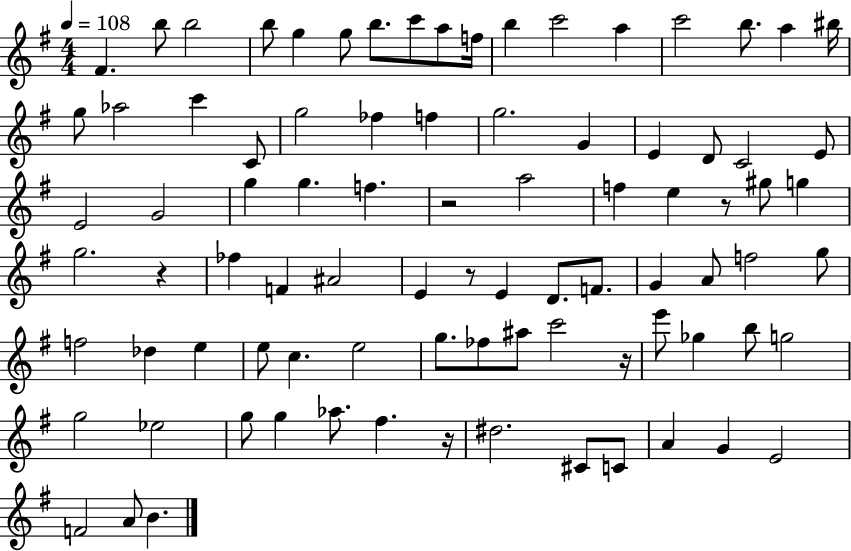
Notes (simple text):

F#4/q. B5/e B5/h B5/e G5/q G5/e B5/e. C6/e A5/e F5/s B5/q C6/h A5/q C6/h B5/e. A5/q B#5/s G5/e Ab5/h C6/q C4/e G5/h Fb5/q F5/q G5/h. G4/q E4/q D4/e C4/h E4/e E4/h G4/h G5/q G5/q. F5/q. R/h A5/h F5/q E5/q R/e G#5/e G5/q G5/h. R/q Fb5/q F4/q A#4/h E4/q R/e E4/q D4/e. F4/e. G4/q A4/e F5/h G5/e F5/h Db5/q E5/q E5/e C5/q. E5/h G5/e. Fb5/e A#5/e C6/h R/s E6/e Gb5/q B5/e G5/h G5/h Eb5/h G5/e G5/q Ab5/e. F#5/q. R/s D#5/h. C#4/e C4/e A4/q G4/q E4/h F4/h A4/e B4/q.